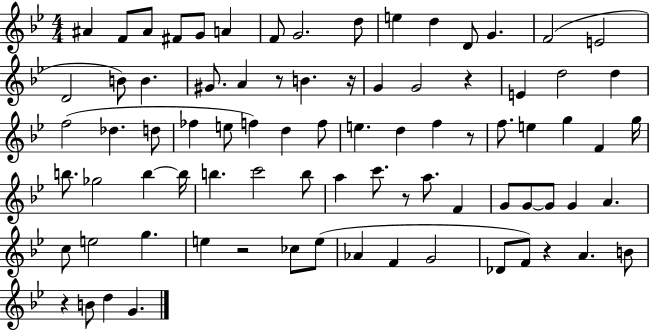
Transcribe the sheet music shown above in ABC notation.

X:1
T:
M:4/4
L:1/8
K:Bb
^A2 F ^A ^F G =A2 | F G6 d | =e2 d2 D G3 | (F4 =E4 |
D4 =B) =B3 | ^G3/2 A2 z =B3 z/2 | G2 G4 z2 | =E2 d4 d2 |
(f4 _d3 =d | _f2 =e =f2) d2 =f | =e3 d2 f2 z | f3/2 =e2 g2 F2 g/2 |
=b3/2 _g4 =b2- =b/2 | =b3 c'4 =b | a2 c'3/2 z a3/2 F2 | G G- G G2 A3 |
c =e4 g3 | =e2 z4 _c (=e | _A2 F2 G4 | _D F) z2 A3 =B |
z2 =B d2 G3 |]